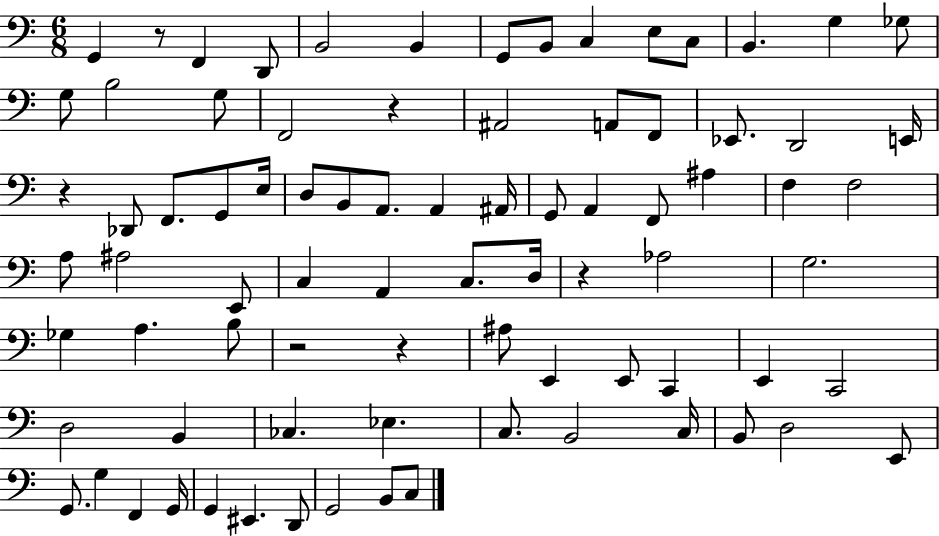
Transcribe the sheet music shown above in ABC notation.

X:1
T:
M:6/8
L:1/8
K:C clef=bass
G,,2 z F,,2 D,, | B,,4 B,,2 | G,, B,, C,2 E, C, | B,,3 G,2 _G, |
G, B,4 G, | F,,4 z2 | ^A,,4 =A,, F,, | _E,,3/2 D,,4 =E,,/2 |
z2 _D,, F,,3/2 G,, E,/2 | D, B,, A,,3/2 A,,2 ^A,,/2 | G,, A,,2 F,, ^A,2 | F,2 F,4 |
A, ^A,4 E,, | C,2 A,,2 C,3/2 D,/2 | z2 _A,4 | G,6 |
_G,2 A,3 B, | z4 z2 | ^A, E,,2 E,, C,,2 | E,,2 C,,4 |
D,4 B,,2 | _C,3 _E,3 | C,3/2 B,,4 C,/2 | B,, D,4 E,, |
G,,3/2 G,2 F,,2 G,,/2 | G,,2 ^E,,3 D,, | G,,4 B,, C, |]